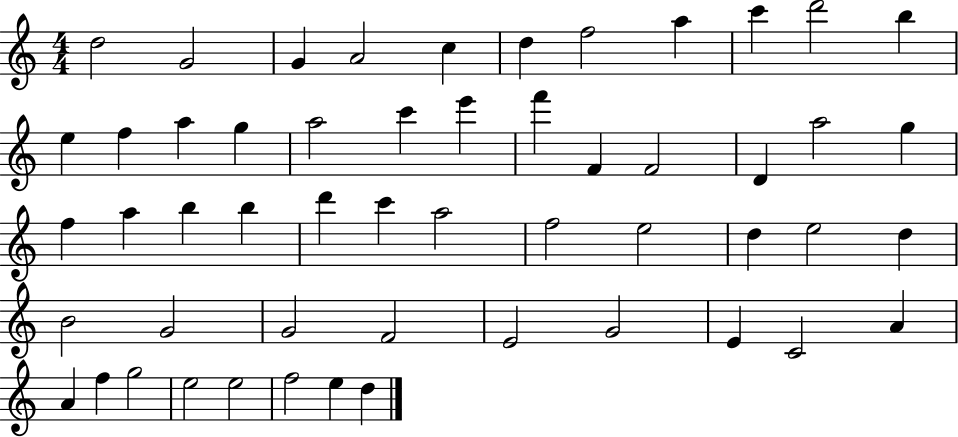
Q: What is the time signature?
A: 4/4